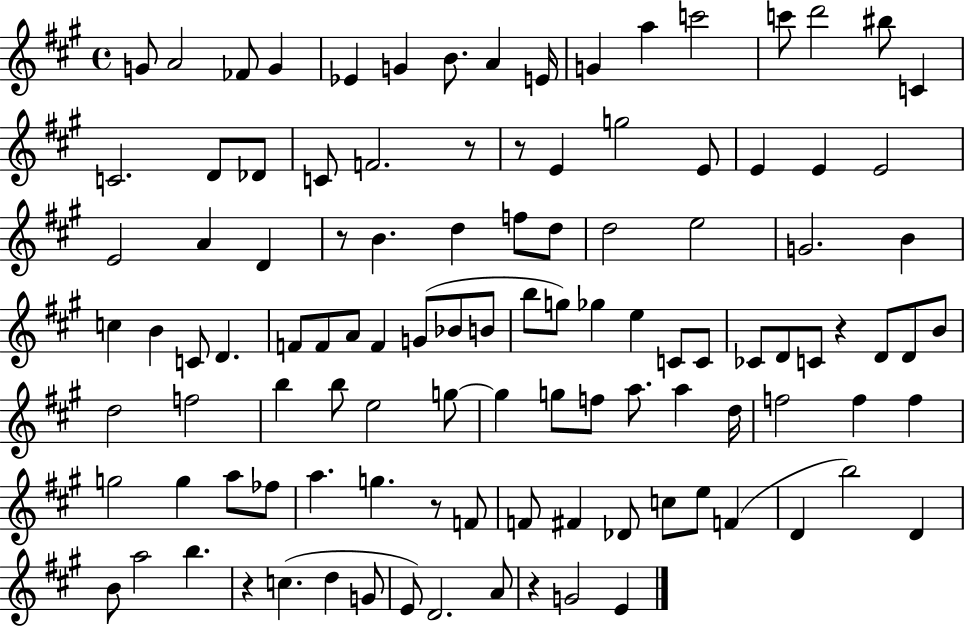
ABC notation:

X:1
T:
M:C
L:1/8
K:A
=G A4 _F =G2 | _E2 =G2 B3/2 A2 =E/2 | =G2 a2 =c'4 | =c' d'4 ^b =C2 |
=C6 D _D | =C =F6 z | z E2 =g4 E | E2 E2 E4 |
E4 A2 D2 | z B3 d2 =f d | d4 e4 | =G6 B2 |
=c2 B2 =C D3 | =F =F A =F2 (=G _B =B | b =g) _g2 e2 =C =C | _C D =C z2 D D B |
d4 =f4 | b2 b e4 =g- | =g2 =g =f a3/2 a2 d/2 | =f4 =f2 =f2 |
=g4 =g2 a _f | a3 =g3 z =F | =F ^F2 _D =c e (=F2 | D2 b4) D2 |
B a4 b3 | z2 (=c3 d2 =G | E) D6 A | z2 =G4 E2 |]